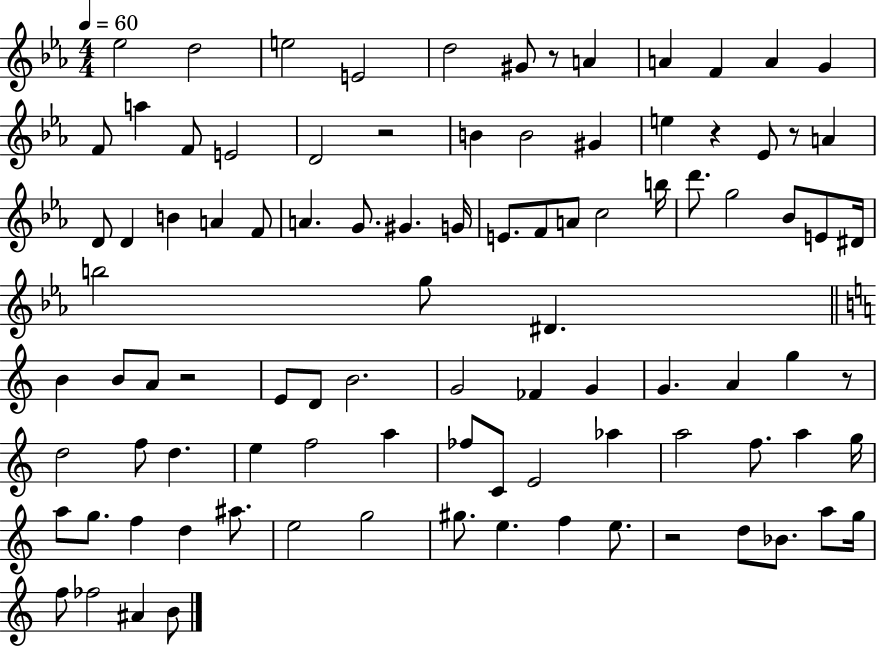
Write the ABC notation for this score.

X:1
T:
M:4/4
L:1/8
Q:1/4=60
K:Eb
e4 d4 | =e4 =E4 | d4 ^G z =A2 | =A2 F2 =A2 G2 |
F =a2 F =E4 | D4 z4 | =B2 =B4 ^G2 | =e2 z2 _E z =A2 |
D D2 =B2 =A2 F | =A3 G3/2 ^G3 =G/2 | =E3/2 F =A c4 =b/2 | d'3/2 g4 B =E ^D/2 |
=b4 g ^D3 ||
K:Am
B2 B A z4 | E D B6 | G4 _F2 G2 | G3 A2 g2 z |
d4 f d3 | e2 f4 a2 | _f C E4 _a2 | a4 f3/2 a2 g/2 |
a g3/2 f2 d2 ^a3/2 | e4 g4 | ^g3/2 e3 f2 e3/2 | z4 d _B3/2 a g/2 |
f _f4 ^A2 B |]